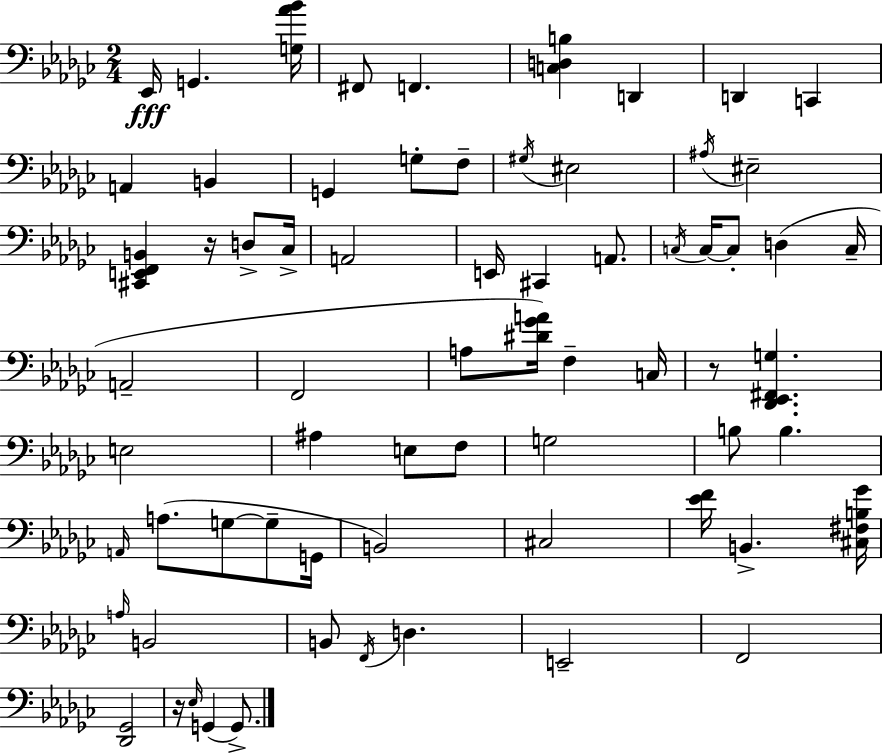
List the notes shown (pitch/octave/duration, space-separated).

Eb2/s G2/q. [G3,Ab4,Bb4]/s F#2/e F2/q. [C3,D3,B3]/q D2/q D2/q C2/q A2/q B2/q G2/q G3/e F3/e {G#3/s} E#3/h {A#3/s} E#3/h [C#2,E2,F2,B2]/q R/s D3/e Cb3/s A2/h E2/s C#2/q A2/e. {C3/s} C3/s C3/e D3/q C3/s A2/h F2/h A3/e [D#4,Gb4,A4]/s F3/q C3/s R/e [Db2,Eb2,F#2,G3]/q. E3/h A#3/q E3/e F3/e G3/h B3/e B3/q. {A2/s} A3/e. G3/e G3/e G2/s B2/h C#3/h [Eb4,F4]/s B2/q. [C#3,F#3,B3,Gb4]/s {A3/s} B2/h B2/e {F2/s} D3/q. E2/h F2/h [Db2,Gb2]/h R/s {Eb3/s} G2/q G2/e.